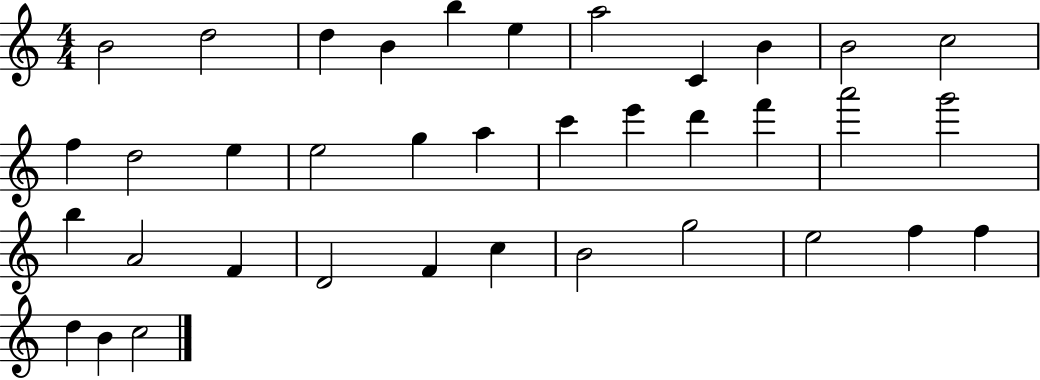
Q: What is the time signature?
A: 4/4